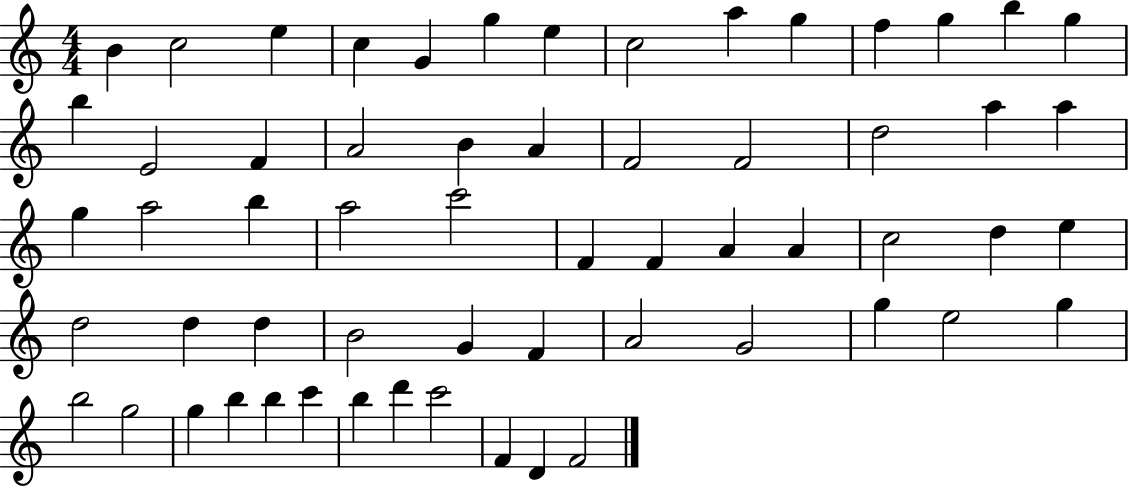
X:1
T:
M:4/4
L:1/8
K:C
B2 c4 e2 | c2 G2 g2 e2 | c4 a2 g2 | f2 g2 b2 g2 |
b2 E4 F2 | A4 B2 A2 | F4 F4 | d4 a2 a2 |
g2 a4 b2 | a4 c'4 | F2 F2 A2 A2 | c4 d2 e2 |
d4 d2 d2 | B4 G2 F2 | A4 G4 | g2 e4 g2 |
b4 g4 | g2 b2 b2 c'2 | b2 d'2 c'4 | F2 D2 F4 |]